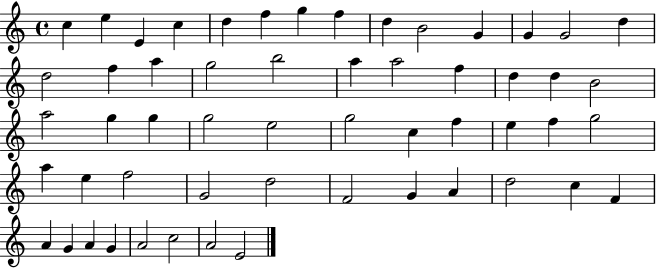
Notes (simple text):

C5/q E5/q E4/q C5/q D5/q F5/q G5/q F5/q D5/q B4/h G4/q G4/q G4/h D5/q D5/h F5/q A5/q G5/h B5/h A5/q A5/h F5/q D5/q D5/q B4/h A5/h G5/q G5/q G5/h E5/h G5/h C5/q F5/q E5/q F5/q G5/h A5/q E5/q F5/h G4/h D5/h F4/h G4/q A4/q D5/h C5/q F4/q A4/q G4/q A4/q G4/q A4/h C5/h A4/h E4/h